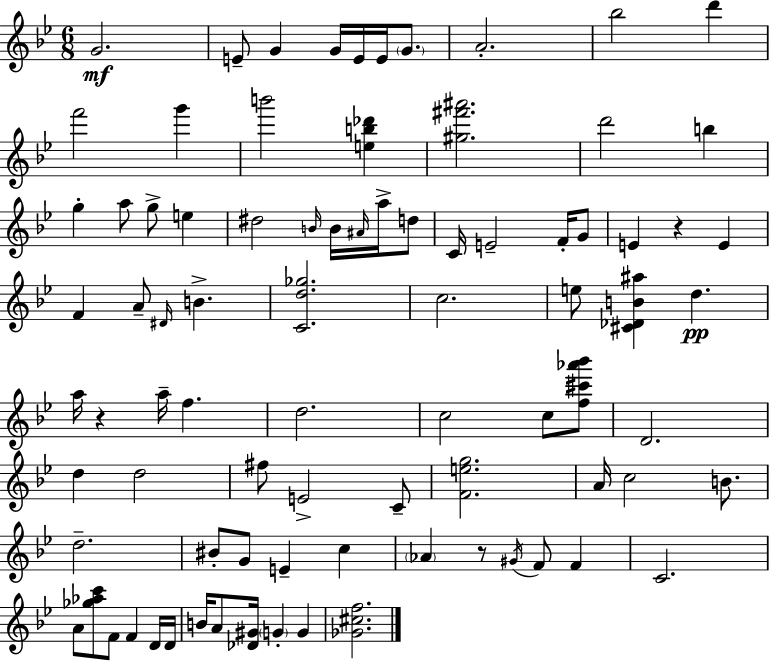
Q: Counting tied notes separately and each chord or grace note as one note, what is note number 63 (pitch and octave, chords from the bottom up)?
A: E4